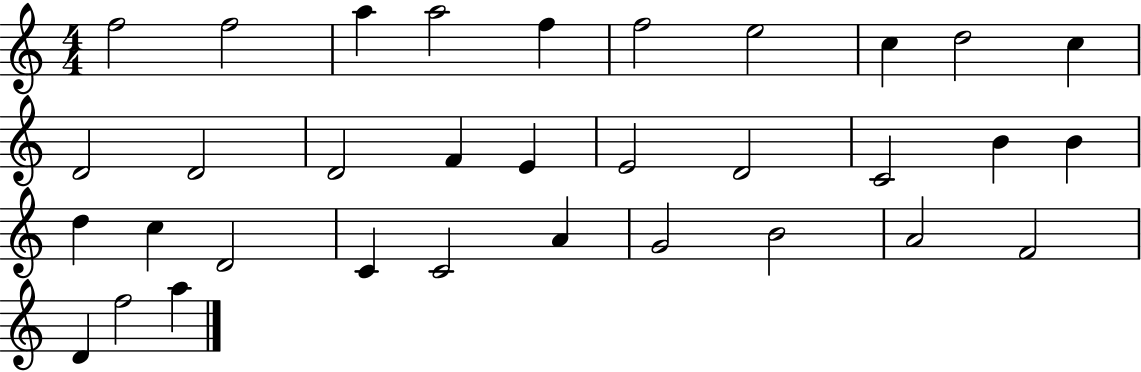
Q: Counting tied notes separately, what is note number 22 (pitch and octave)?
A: C5